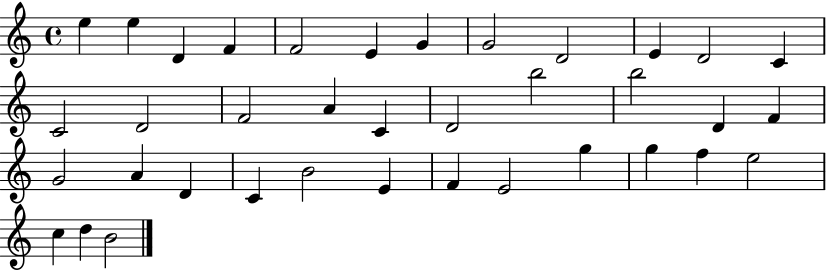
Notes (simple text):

E5/q E5/q D4/q F4/q F4/h E4/q G4/q G4/h D4/h E4/q D4/h C4/q C4/h D4/h F4/h A4/q C4/q D4/h B5/h B5/h D4/q F4/q G4/h A4/q D4/q C4/q B4/h E4/q F4/q E4/h G5/q G5/q F5/q E5/h C5/q D5/q B4/h